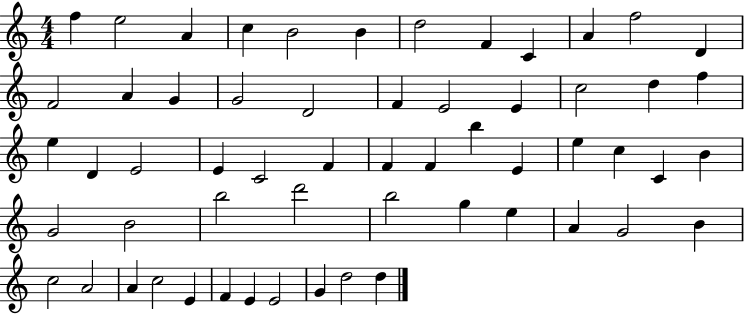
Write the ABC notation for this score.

X:1
T:
M:4/4
L:1/8
K:C
f2 e4 A2 | c2 B4 B2 | d4 F2 C2 | A2 f4 D2 |
F4 A2 G2 | G4 D4 | F2 E4 E2 | c4 d2 f2 |
e2 D2 E4 | E2 C4 F2 | F2 F2 b2 E2 | e2 c2 C2 B2 |
G4 B4 | b4 d'4 | b4 g2 e2 | A2 G4 B2 |
c4 A4 | A2 c4 E2 | F2 E2 E4 | G2 d4 d2 |]